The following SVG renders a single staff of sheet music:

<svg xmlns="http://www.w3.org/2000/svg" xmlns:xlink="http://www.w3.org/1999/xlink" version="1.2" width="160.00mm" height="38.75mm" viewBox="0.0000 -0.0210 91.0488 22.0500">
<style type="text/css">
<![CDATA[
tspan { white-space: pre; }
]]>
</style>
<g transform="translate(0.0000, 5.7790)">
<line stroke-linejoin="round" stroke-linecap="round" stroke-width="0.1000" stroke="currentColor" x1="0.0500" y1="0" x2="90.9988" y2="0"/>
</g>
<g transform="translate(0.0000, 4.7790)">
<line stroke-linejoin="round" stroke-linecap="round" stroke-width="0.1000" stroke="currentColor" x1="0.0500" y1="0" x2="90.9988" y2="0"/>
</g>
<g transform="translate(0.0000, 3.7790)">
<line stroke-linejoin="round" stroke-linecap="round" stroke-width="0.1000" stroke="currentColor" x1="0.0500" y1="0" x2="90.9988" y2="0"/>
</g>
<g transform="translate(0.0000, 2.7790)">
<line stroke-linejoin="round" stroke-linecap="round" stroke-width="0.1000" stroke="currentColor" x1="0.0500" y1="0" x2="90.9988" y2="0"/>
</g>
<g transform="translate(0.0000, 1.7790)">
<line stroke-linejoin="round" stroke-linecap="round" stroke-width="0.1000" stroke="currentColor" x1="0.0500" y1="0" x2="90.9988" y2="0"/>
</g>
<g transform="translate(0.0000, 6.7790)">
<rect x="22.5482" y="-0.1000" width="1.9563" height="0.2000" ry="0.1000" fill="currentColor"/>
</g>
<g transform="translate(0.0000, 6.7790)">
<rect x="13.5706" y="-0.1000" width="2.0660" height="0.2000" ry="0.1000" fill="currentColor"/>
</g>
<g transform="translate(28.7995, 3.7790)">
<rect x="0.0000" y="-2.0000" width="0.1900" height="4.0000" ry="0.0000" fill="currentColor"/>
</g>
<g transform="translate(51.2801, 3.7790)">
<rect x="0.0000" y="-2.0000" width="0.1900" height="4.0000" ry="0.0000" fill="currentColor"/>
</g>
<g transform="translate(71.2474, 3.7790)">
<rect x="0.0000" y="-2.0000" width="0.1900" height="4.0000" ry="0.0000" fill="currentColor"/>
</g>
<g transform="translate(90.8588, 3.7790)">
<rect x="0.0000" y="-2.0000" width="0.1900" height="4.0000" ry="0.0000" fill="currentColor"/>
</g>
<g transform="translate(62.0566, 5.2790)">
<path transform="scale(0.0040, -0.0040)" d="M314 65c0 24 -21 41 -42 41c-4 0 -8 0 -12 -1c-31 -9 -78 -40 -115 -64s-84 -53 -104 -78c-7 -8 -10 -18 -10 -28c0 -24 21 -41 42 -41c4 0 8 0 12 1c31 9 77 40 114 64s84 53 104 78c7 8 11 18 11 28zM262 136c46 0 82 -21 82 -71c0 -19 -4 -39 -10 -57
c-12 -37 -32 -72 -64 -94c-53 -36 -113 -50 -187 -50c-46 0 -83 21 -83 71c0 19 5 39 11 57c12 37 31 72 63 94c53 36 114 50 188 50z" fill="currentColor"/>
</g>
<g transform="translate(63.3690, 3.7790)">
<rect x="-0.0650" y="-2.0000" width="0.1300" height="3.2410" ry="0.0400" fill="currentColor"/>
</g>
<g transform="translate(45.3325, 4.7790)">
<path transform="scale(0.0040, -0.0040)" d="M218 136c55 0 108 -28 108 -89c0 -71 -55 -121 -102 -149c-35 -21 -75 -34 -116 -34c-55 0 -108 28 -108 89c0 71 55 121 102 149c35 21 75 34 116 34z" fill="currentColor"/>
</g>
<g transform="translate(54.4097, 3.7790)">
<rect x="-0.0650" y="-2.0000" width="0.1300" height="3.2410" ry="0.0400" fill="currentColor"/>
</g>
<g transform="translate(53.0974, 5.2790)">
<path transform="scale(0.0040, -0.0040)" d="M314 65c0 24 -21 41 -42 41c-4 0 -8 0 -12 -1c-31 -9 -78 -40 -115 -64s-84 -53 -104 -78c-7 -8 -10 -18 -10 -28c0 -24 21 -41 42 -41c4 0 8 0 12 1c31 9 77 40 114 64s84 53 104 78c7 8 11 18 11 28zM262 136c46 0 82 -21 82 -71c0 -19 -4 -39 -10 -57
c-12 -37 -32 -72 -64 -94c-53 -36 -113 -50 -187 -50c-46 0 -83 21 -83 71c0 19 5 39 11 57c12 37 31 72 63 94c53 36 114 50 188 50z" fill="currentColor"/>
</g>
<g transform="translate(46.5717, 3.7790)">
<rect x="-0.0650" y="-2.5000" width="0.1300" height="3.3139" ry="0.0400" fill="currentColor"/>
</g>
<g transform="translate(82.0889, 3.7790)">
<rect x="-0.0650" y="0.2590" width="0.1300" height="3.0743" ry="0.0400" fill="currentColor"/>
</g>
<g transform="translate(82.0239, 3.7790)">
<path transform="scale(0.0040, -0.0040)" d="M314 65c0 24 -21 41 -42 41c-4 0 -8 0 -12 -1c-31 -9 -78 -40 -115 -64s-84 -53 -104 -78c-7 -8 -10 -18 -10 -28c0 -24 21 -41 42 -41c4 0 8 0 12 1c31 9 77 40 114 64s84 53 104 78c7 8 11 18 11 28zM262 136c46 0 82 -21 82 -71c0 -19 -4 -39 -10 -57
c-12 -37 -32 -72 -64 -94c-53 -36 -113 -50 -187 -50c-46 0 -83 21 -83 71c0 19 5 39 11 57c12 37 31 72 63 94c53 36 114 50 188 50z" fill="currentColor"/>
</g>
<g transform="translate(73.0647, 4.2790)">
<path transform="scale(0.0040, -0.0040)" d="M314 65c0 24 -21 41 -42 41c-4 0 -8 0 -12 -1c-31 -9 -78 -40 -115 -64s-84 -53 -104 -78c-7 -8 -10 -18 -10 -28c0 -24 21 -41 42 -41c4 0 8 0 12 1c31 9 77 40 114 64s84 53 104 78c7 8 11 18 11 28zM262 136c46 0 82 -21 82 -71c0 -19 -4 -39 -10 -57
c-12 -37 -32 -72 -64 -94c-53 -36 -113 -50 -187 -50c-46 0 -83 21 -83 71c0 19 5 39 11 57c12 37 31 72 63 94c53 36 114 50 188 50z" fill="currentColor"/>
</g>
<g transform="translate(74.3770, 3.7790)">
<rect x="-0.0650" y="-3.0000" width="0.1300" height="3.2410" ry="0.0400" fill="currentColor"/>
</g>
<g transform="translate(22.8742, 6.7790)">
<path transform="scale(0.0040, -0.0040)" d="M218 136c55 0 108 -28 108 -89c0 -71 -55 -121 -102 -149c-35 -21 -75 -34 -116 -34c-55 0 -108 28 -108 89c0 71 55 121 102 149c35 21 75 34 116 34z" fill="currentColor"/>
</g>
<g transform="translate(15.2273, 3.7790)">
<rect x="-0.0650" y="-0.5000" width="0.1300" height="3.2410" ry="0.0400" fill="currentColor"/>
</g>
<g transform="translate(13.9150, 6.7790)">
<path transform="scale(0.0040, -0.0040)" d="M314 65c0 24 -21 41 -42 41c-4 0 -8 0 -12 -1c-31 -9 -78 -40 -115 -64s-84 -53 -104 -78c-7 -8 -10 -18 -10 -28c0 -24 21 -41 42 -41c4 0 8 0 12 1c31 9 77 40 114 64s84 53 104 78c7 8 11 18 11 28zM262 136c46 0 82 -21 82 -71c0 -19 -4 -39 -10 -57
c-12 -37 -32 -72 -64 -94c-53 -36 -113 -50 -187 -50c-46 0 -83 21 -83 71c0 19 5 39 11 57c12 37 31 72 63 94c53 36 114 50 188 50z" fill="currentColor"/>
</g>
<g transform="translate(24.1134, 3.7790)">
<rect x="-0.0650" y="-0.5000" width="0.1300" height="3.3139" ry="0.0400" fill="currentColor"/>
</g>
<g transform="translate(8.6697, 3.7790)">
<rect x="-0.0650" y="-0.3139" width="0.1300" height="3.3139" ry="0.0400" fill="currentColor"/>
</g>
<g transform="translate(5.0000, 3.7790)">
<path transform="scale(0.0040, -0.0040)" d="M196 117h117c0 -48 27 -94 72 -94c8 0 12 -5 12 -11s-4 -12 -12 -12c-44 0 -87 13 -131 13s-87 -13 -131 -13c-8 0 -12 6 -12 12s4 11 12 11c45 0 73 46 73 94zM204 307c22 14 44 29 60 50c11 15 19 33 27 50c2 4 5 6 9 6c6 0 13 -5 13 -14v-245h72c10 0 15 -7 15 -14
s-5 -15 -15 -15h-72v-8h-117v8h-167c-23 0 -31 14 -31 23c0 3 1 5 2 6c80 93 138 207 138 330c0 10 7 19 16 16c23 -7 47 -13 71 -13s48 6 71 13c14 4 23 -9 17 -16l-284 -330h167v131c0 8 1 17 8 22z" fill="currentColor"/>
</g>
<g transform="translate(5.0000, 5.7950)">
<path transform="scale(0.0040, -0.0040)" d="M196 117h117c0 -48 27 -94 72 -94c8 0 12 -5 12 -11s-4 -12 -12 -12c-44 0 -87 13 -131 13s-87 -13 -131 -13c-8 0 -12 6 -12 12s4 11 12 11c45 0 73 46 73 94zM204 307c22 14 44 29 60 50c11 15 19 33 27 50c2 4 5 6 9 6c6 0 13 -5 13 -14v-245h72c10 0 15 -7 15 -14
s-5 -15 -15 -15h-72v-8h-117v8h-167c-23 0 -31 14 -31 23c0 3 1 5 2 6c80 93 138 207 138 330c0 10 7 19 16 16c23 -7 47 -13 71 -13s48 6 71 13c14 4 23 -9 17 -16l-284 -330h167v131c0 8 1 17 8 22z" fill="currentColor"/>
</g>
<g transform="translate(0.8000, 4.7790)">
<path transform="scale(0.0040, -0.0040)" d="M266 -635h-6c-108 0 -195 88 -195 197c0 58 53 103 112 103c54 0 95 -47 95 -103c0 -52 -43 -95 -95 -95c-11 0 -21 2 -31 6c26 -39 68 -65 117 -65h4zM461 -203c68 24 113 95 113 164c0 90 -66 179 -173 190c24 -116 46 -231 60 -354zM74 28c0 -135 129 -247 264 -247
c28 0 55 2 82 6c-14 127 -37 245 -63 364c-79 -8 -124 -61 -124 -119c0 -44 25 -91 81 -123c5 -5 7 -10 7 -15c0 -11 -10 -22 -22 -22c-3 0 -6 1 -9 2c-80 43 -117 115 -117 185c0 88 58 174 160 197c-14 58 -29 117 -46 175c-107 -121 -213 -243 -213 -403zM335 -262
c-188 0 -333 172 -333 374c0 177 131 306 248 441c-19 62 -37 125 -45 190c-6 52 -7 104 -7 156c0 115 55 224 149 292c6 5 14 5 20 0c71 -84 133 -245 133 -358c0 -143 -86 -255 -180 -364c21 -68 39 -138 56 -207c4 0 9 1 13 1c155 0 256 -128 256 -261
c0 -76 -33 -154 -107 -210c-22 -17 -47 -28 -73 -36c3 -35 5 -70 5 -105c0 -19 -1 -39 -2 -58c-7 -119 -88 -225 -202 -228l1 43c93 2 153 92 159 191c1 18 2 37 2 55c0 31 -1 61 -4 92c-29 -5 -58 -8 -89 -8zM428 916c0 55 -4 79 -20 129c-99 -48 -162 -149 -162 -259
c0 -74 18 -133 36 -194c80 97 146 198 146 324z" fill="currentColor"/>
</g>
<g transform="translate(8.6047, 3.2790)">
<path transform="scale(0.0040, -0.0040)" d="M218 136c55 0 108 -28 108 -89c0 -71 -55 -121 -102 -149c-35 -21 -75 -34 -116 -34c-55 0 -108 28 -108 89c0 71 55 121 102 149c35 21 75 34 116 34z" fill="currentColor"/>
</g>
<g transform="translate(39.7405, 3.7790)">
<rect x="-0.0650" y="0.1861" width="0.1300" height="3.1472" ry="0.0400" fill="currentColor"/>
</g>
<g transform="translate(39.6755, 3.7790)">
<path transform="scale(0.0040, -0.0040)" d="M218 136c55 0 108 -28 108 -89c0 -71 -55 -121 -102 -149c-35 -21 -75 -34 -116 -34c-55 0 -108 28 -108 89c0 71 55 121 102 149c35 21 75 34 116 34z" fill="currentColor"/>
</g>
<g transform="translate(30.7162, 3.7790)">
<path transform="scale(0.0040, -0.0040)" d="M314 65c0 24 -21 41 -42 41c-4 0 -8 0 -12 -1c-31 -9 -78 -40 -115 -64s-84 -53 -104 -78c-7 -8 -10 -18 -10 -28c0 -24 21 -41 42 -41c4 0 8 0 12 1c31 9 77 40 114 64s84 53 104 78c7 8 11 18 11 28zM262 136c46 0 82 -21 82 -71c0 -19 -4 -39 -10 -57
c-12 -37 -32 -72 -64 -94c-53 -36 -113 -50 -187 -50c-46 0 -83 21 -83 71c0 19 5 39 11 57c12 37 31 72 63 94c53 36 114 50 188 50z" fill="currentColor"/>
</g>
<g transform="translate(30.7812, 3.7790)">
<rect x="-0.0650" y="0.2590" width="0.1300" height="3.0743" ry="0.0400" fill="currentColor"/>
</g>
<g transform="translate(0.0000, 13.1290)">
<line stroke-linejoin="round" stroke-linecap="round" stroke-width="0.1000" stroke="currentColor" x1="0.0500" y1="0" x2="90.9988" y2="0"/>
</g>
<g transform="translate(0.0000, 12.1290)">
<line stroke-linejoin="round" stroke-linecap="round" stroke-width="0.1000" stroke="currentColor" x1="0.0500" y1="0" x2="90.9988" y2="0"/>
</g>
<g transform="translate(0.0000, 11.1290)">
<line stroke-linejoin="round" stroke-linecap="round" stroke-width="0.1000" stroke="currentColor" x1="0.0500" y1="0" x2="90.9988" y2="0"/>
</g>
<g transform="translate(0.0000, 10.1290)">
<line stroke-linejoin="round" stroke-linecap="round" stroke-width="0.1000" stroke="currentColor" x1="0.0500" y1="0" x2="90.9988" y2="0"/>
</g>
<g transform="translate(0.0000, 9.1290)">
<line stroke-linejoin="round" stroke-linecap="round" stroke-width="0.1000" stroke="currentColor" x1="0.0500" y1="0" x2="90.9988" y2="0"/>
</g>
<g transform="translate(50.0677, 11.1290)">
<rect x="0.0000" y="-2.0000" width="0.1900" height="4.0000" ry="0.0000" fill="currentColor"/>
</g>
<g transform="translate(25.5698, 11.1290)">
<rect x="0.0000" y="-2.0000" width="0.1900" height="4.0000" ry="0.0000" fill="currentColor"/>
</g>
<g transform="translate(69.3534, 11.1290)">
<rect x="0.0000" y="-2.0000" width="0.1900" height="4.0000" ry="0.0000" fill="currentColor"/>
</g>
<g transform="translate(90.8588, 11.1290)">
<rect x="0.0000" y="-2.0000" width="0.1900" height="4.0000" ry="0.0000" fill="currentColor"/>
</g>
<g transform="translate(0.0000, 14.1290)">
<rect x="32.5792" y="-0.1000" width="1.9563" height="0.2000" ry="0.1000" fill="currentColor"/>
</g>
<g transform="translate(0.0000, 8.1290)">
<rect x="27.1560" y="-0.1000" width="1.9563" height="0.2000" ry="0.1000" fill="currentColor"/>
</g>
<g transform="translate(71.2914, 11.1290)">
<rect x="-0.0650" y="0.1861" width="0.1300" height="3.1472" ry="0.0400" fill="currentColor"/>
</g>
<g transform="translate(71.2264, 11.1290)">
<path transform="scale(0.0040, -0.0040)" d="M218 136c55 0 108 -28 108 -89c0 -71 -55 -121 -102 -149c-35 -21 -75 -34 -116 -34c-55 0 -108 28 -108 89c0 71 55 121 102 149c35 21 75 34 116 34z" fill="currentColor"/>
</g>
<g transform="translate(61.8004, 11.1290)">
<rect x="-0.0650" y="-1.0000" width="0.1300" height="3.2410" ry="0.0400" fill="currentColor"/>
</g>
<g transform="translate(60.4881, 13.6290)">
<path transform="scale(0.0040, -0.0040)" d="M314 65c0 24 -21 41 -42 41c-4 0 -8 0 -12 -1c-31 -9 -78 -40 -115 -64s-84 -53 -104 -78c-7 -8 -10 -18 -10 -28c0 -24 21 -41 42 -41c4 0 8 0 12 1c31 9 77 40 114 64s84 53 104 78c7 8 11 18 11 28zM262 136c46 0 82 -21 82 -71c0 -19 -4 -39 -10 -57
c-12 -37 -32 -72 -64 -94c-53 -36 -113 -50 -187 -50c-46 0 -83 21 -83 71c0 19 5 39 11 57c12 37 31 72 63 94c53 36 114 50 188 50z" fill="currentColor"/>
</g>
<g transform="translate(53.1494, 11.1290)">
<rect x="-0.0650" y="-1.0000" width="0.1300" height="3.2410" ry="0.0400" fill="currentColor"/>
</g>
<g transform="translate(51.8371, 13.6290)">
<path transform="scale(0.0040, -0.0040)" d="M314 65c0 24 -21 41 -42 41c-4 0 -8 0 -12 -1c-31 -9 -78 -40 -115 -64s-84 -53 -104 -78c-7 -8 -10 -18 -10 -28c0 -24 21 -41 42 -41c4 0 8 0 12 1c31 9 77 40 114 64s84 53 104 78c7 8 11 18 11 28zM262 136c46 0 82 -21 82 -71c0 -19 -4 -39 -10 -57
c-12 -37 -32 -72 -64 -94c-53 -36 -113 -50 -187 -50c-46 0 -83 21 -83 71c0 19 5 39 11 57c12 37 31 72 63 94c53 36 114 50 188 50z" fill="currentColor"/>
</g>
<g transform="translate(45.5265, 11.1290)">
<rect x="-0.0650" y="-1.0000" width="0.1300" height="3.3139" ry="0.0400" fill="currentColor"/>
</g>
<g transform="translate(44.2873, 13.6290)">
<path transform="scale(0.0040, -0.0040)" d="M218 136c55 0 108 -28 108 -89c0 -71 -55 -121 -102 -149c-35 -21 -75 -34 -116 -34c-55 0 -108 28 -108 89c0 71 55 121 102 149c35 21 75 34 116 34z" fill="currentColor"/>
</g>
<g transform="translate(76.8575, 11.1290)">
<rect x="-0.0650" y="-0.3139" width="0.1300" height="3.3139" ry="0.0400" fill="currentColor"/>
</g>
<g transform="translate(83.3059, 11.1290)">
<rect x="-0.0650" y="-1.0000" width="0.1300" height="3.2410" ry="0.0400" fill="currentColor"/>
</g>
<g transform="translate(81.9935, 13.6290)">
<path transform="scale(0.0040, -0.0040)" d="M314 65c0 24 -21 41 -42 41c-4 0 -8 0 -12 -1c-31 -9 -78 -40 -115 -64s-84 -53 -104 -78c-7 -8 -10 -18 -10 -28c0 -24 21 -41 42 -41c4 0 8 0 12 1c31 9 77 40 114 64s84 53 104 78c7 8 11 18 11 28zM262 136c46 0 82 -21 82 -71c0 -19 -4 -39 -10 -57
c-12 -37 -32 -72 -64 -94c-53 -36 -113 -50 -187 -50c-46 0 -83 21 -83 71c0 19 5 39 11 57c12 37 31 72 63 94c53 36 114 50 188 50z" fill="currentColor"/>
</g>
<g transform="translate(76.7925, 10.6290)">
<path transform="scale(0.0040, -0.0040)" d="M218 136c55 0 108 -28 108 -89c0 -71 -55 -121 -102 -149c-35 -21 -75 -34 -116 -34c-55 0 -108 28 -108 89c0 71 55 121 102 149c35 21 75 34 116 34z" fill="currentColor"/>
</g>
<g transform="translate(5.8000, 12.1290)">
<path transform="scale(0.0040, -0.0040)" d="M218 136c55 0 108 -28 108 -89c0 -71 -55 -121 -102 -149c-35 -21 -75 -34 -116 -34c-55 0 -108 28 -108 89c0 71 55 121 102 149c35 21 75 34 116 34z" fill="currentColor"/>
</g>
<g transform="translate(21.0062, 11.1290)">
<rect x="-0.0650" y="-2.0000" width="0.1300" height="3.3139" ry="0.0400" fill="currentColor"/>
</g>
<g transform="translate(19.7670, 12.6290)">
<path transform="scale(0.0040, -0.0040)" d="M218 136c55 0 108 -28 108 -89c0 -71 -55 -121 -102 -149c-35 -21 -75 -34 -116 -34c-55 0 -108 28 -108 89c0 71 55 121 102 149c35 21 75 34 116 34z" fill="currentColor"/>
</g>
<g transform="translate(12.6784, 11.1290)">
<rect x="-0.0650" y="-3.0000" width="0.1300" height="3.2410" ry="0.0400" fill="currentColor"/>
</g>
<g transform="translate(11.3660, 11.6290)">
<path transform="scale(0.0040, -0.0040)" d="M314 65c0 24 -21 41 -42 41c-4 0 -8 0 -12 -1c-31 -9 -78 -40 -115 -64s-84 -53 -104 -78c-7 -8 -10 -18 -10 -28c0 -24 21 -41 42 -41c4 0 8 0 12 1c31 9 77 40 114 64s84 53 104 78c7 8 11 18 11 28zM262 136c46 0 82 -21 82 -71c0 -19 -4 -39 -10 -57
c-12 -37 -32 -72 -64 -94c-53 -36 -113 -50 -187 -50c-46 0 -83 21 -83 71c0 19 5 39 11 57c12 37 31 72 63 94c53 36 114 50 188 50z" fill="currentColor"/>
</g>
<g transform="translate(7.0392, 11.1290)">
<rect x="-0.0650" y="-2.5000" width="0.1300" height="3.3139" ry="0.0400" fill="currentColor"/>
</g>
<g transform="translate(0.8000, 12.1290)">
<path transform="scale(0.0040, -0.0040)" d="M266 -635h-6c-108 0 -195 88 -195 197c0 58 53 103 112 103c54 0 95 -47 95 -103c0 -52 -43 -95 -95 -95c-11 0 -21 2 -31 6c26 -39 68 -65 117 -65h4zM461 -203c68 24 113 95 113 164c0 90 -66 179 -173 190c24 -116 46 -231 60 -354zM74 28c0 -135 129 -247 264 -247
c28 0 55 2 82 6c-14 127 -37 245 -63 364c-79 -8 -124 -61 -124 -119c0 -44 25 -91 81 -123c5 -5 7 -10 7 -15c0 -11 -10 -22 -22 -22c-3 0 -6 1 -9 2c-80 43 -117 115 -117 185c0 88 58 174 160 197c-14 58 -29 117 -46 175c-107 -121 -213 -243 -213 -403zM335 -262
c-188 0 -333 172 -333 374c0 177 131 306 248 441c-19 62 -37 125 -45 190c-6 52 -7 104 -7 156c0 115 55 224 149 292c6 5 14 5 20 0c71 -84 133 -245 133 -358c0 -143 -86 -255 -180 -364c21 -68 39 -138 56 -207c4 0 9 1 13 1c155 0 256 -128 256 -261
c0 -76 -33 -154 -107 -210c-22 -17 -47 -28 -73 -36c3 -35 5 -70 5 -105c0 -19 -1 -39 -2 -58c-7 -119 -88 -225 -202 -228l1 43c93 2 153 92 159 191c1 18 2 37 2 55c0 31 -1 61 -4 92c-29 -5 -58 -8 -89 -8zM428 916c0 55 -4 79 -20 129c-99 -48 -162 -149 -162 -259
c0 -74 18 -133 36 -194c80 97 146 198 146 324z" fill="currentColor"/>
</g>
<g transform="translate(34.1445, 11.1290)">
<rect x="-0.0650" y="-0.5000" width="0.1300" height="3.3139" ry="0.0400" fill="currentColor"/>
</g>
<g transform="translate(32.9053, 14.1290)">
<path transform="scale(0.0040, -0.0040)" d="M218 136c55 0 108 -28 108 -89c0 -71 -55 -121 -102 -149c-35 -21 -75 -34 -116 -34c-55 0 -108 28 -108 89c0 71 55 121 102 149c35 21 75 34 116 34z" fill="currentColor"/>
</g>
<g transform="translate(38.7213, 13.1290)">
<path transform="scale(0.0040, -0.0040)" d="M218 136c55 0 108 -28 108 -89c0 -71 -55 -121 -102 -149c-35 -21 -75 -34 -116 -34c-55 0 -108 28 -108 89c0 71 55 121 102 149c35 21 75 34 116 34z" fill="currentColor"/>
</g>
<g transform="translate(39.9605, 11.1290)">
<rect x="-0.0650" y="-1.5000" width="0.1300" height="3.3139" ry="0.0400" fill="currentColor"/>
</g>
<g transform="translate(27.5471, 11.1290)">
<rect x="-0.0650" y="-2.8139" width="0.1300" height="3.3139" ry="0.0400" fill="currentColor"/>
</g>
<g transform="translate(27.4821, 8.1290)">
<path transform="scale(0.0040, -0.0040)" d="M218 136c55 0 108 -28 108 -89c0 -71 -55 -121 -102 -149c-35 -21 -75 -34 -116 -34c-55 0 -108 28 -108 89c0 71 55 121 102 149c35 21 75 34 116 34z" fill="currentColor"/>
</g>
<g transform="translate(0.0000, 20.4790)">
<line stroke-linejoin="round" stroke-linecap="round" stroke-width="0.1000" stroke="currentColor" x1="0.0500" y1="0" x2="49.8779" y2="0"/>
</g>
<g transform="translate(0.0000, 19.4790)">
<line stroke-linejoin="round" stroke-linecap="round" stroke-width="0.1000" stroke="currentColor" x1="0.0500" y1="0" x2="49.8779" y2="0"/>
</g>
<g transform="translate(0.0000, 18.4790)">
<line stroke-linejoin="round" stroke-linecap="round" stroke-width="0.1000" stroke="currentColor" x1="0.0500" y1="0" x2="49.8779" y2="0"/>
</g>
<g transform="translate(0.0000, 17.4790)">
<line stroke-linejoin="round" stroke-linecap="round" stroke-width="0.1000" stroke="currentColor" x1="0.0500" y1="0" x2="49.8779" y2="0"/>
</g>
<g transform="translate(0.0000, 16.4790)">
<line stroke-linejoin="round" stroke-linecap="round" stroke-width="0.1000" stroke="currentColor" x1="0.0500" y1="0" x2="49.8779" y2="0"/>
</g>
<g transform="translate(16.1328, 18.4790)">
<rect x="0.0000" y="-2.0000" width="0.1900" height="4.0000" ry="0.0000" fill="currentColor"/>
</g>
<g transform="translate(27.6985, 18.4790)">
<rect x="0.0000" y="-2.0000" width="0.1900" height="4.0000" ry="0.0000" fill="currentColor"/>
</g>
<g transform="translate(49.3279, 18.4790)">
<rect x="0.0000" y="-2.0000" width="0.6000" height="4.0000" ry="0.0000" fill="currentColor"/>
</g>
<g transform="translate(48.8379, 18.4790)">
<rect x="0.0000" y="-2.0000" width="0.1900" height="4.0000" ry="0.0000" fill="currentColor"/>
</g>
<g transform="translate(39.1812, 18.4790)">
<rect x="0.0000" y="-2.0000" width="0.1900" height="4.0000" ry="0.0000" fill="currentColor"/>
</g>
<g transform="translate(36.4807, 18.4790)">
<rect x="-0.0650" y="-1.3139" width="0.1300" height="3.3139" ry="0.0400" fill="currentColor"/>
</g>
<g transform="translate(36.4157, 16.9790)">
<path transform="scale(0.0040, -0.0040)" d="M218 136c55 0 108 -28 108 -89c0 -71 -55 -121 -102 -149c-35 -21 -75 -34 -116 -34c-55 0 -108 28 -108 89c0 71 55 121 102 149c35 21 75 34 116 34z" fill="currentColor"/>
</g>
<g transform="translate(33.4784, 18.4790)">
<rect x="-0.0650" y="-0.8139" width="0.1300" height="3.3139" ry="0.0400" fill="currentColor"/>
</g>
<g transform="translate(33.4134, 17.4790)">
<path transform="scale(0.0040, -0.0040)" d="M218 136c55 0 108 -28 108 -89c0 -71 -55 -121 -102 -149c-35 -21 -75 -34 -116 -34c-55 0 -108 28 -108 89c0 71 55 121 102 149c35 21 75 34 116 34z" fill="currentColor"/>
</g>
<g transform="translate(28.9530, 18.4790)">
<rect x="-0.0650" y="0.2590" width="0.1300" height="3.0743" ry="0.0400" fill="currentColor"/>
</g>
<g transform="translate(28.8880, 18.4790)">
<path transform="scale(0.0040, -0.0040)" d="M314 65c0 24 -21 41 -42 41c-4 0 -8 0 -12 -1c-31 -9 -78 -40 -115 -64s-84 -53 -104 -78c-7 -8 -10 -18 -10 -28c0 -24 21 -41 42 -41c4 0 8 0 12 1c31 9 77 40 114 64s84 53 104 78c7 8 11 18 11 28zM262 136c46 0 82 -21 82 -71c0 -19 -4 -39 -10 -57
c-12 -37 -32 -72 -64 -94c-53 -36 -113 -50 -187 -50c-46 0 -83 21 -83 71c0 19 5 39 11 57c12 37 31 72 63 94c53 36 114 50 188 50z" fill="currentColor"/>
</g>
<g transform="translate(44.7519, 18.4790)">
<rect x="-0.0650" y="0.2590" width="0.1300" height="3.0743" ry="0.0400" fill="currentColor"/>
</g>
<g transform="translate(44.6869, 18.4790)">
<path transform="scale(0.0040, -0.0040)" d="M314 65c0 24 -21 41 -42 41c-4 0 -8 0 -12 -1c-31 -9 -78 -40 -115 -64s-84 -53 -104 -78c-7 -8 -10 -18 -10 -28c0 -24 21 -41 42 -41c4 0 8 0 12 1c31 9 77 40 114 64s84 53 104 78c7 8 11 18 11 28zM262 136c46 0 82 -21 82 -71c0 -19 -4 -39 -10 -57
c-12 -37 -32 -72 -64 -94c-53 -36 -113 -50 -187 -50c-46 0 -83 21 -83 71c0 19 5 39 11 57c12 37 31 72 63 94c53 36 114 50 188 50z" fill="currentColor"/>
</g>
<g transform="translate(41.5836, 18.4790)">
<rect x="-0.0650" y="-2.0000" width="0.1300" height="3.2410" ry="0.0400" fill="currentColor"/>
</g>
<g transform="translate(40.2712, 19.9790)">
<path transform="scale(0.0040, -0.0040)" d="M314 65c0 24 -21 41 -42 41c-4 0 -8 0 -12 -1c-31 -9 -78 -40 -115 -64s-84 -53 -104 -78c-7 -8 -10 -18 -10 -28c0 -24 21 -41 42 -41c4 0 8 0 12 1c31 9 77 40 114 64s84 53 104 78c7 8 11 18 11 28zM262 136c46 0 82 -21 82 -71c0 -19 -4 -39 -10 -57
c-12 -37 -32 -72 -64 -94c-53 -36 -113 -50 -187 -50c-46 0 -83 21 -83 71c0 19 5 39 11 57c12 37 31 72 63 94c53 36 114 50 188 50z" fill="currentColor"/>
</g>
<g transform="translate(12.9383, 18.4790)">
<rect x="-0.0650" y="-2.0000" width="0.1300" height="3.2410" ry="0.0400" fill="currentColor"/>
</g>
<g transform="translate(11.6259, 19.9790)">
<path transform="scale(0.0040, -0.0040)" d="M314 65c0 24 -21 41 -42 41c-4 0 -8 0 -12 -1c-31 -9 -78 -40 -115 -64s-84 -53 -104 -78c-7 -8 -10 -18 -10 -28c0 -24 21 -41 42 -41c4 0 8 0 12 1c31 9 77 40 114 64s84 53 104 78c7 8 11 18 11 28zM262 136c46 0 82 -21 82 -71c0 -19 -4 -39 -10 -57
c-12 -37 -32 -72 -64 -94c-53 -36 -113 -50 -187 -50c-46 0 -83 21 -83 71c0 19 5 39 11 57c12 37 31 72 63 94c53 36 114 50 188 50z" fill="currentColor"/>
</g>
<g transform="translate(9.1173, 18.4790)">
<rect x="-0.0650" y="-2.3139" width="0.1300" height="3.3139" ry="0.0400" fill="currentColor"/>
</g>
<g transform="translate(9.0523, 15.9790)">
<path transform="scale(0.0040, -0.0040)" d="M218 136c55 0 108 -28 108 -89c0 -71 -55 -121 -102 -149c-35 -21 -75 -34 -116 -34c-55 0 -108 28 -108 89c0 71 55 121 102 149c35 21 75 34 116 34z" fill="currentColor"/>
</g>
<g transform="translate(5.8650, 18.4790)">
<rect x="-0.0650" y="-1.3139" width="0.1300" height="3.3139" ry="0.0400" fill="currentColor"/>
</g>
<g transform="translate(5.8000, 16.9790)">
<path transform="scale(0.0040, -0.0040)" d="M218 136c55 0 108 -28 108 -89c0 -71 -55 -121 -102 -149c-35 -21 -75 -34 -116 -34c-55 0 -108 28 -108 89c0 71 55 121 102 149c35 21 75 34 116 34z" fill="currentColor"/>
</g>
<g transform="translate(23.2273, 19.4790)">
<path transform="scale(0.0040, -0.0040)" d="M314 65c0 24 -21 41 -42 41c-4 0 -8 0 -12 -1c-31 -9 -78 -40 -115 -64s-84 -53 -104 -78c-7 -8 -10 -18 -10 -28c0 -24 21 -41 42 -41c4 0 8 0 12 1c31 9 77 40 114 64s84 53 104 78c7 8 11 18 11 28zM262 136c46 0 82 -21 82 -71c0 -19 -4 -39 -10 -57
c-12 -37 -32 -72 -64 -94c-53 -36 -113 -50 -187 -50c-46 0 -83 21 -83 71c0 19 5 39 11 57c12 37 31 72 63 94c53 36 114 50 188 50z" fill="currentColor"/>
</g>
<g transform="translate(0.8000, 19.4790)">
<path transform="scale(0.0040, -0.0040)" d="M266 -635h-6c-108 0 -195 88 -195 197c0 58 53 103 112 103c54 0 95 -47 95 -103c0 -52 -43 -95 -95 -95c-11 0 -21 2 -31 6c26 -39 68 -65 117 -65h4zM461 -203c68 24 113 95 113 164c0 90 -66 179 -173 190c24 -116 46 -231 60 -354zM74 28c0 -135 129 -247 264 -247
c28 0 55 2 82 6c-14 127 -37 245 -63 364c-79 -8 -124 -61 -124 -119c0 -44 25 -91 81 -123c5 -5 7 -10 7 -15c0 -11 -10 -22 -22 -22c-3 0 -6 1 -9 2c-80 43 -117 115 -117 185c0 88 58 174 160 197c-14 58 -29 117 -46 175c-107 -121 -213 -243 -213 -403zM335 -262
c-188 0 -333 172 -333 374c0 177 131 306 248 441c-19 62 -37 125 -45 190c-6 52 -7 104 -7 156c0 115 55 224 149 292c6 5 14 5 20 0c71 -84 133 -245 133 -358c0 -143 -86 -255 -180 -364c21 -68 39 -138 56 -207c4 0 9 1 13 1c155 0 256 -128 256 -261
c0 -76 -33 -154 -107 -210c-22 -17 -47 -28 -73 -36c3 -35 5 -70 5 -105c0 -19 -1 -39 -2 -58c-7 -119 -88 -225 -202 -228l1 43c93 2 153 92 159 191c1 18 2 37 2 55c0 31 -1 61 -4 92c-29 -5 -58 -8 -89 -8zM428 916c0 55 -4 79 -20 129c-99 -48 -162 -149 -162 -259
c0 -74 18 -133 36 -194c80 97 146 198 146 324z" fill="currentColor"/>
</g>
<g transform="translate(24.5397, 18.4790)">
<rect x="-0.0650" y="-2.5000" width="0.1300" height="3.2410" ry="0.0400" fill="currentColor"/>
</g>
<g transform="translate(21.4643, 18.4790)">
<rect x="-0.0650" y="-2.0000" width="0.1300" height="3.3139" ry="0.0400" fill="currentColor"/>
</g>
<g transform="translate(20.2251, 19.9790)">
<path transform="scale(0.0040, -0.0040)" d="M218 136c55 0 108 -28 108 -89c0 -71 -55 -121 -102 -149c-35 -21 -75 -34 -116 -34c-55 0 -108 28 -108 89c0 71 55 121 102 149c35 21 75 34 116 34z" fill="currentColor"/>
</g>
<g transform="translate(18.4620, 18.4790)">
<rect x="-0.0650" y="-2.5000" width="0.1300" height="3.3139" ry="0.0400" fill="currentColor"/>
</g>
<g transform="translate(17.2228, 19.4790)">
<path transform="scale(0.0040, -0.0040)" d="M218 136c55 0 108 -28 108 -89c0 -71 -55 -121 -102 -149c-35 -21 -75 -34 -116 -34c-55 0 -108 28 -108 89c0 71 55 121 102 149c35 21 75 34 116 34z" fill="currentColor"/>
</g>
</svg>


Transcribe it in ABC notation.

X:1
T:
M:4/4
L:1/8
K:C
c2 C4 C2 | B4 B2 G2 | F4 F4 | A4 B4 |
G2 A4 F2 | a2 C2 E2 D2 | D4 D4 | B2 c2 D4 |
e2 g2 F4 | G2 F2 G4 | B4 d2 e2 | F4 B4 |]